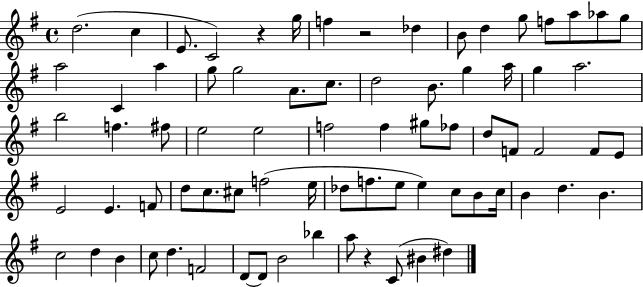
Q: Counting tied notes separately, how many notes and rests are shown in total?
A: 76